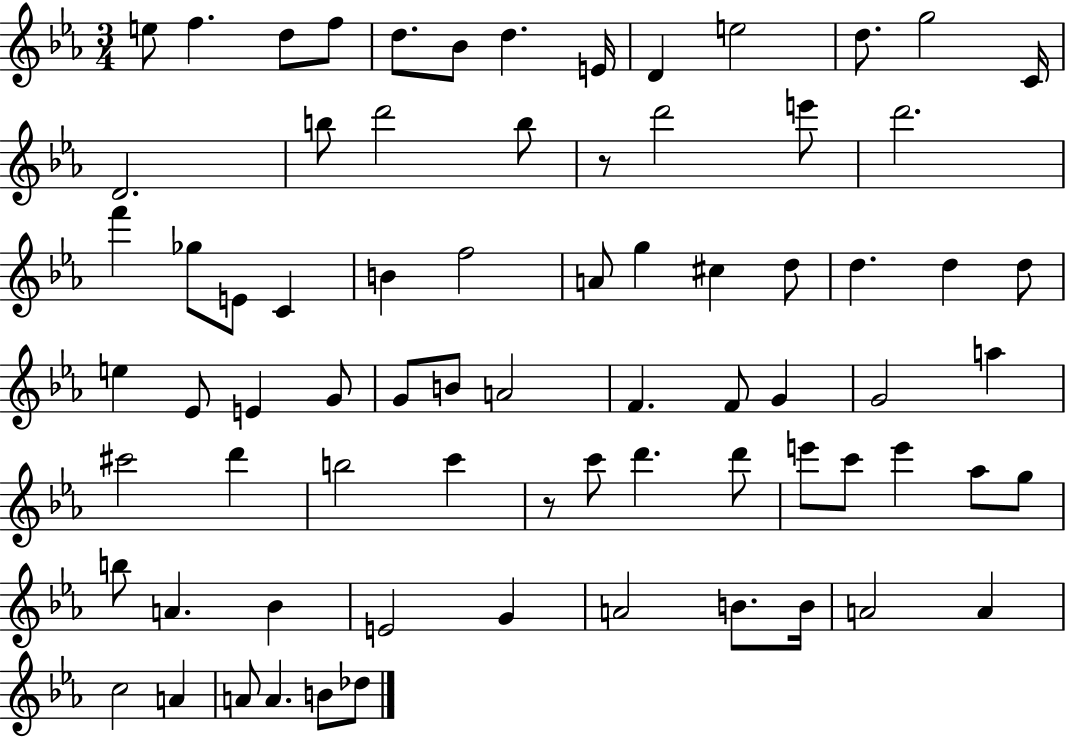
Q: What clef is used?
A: treble